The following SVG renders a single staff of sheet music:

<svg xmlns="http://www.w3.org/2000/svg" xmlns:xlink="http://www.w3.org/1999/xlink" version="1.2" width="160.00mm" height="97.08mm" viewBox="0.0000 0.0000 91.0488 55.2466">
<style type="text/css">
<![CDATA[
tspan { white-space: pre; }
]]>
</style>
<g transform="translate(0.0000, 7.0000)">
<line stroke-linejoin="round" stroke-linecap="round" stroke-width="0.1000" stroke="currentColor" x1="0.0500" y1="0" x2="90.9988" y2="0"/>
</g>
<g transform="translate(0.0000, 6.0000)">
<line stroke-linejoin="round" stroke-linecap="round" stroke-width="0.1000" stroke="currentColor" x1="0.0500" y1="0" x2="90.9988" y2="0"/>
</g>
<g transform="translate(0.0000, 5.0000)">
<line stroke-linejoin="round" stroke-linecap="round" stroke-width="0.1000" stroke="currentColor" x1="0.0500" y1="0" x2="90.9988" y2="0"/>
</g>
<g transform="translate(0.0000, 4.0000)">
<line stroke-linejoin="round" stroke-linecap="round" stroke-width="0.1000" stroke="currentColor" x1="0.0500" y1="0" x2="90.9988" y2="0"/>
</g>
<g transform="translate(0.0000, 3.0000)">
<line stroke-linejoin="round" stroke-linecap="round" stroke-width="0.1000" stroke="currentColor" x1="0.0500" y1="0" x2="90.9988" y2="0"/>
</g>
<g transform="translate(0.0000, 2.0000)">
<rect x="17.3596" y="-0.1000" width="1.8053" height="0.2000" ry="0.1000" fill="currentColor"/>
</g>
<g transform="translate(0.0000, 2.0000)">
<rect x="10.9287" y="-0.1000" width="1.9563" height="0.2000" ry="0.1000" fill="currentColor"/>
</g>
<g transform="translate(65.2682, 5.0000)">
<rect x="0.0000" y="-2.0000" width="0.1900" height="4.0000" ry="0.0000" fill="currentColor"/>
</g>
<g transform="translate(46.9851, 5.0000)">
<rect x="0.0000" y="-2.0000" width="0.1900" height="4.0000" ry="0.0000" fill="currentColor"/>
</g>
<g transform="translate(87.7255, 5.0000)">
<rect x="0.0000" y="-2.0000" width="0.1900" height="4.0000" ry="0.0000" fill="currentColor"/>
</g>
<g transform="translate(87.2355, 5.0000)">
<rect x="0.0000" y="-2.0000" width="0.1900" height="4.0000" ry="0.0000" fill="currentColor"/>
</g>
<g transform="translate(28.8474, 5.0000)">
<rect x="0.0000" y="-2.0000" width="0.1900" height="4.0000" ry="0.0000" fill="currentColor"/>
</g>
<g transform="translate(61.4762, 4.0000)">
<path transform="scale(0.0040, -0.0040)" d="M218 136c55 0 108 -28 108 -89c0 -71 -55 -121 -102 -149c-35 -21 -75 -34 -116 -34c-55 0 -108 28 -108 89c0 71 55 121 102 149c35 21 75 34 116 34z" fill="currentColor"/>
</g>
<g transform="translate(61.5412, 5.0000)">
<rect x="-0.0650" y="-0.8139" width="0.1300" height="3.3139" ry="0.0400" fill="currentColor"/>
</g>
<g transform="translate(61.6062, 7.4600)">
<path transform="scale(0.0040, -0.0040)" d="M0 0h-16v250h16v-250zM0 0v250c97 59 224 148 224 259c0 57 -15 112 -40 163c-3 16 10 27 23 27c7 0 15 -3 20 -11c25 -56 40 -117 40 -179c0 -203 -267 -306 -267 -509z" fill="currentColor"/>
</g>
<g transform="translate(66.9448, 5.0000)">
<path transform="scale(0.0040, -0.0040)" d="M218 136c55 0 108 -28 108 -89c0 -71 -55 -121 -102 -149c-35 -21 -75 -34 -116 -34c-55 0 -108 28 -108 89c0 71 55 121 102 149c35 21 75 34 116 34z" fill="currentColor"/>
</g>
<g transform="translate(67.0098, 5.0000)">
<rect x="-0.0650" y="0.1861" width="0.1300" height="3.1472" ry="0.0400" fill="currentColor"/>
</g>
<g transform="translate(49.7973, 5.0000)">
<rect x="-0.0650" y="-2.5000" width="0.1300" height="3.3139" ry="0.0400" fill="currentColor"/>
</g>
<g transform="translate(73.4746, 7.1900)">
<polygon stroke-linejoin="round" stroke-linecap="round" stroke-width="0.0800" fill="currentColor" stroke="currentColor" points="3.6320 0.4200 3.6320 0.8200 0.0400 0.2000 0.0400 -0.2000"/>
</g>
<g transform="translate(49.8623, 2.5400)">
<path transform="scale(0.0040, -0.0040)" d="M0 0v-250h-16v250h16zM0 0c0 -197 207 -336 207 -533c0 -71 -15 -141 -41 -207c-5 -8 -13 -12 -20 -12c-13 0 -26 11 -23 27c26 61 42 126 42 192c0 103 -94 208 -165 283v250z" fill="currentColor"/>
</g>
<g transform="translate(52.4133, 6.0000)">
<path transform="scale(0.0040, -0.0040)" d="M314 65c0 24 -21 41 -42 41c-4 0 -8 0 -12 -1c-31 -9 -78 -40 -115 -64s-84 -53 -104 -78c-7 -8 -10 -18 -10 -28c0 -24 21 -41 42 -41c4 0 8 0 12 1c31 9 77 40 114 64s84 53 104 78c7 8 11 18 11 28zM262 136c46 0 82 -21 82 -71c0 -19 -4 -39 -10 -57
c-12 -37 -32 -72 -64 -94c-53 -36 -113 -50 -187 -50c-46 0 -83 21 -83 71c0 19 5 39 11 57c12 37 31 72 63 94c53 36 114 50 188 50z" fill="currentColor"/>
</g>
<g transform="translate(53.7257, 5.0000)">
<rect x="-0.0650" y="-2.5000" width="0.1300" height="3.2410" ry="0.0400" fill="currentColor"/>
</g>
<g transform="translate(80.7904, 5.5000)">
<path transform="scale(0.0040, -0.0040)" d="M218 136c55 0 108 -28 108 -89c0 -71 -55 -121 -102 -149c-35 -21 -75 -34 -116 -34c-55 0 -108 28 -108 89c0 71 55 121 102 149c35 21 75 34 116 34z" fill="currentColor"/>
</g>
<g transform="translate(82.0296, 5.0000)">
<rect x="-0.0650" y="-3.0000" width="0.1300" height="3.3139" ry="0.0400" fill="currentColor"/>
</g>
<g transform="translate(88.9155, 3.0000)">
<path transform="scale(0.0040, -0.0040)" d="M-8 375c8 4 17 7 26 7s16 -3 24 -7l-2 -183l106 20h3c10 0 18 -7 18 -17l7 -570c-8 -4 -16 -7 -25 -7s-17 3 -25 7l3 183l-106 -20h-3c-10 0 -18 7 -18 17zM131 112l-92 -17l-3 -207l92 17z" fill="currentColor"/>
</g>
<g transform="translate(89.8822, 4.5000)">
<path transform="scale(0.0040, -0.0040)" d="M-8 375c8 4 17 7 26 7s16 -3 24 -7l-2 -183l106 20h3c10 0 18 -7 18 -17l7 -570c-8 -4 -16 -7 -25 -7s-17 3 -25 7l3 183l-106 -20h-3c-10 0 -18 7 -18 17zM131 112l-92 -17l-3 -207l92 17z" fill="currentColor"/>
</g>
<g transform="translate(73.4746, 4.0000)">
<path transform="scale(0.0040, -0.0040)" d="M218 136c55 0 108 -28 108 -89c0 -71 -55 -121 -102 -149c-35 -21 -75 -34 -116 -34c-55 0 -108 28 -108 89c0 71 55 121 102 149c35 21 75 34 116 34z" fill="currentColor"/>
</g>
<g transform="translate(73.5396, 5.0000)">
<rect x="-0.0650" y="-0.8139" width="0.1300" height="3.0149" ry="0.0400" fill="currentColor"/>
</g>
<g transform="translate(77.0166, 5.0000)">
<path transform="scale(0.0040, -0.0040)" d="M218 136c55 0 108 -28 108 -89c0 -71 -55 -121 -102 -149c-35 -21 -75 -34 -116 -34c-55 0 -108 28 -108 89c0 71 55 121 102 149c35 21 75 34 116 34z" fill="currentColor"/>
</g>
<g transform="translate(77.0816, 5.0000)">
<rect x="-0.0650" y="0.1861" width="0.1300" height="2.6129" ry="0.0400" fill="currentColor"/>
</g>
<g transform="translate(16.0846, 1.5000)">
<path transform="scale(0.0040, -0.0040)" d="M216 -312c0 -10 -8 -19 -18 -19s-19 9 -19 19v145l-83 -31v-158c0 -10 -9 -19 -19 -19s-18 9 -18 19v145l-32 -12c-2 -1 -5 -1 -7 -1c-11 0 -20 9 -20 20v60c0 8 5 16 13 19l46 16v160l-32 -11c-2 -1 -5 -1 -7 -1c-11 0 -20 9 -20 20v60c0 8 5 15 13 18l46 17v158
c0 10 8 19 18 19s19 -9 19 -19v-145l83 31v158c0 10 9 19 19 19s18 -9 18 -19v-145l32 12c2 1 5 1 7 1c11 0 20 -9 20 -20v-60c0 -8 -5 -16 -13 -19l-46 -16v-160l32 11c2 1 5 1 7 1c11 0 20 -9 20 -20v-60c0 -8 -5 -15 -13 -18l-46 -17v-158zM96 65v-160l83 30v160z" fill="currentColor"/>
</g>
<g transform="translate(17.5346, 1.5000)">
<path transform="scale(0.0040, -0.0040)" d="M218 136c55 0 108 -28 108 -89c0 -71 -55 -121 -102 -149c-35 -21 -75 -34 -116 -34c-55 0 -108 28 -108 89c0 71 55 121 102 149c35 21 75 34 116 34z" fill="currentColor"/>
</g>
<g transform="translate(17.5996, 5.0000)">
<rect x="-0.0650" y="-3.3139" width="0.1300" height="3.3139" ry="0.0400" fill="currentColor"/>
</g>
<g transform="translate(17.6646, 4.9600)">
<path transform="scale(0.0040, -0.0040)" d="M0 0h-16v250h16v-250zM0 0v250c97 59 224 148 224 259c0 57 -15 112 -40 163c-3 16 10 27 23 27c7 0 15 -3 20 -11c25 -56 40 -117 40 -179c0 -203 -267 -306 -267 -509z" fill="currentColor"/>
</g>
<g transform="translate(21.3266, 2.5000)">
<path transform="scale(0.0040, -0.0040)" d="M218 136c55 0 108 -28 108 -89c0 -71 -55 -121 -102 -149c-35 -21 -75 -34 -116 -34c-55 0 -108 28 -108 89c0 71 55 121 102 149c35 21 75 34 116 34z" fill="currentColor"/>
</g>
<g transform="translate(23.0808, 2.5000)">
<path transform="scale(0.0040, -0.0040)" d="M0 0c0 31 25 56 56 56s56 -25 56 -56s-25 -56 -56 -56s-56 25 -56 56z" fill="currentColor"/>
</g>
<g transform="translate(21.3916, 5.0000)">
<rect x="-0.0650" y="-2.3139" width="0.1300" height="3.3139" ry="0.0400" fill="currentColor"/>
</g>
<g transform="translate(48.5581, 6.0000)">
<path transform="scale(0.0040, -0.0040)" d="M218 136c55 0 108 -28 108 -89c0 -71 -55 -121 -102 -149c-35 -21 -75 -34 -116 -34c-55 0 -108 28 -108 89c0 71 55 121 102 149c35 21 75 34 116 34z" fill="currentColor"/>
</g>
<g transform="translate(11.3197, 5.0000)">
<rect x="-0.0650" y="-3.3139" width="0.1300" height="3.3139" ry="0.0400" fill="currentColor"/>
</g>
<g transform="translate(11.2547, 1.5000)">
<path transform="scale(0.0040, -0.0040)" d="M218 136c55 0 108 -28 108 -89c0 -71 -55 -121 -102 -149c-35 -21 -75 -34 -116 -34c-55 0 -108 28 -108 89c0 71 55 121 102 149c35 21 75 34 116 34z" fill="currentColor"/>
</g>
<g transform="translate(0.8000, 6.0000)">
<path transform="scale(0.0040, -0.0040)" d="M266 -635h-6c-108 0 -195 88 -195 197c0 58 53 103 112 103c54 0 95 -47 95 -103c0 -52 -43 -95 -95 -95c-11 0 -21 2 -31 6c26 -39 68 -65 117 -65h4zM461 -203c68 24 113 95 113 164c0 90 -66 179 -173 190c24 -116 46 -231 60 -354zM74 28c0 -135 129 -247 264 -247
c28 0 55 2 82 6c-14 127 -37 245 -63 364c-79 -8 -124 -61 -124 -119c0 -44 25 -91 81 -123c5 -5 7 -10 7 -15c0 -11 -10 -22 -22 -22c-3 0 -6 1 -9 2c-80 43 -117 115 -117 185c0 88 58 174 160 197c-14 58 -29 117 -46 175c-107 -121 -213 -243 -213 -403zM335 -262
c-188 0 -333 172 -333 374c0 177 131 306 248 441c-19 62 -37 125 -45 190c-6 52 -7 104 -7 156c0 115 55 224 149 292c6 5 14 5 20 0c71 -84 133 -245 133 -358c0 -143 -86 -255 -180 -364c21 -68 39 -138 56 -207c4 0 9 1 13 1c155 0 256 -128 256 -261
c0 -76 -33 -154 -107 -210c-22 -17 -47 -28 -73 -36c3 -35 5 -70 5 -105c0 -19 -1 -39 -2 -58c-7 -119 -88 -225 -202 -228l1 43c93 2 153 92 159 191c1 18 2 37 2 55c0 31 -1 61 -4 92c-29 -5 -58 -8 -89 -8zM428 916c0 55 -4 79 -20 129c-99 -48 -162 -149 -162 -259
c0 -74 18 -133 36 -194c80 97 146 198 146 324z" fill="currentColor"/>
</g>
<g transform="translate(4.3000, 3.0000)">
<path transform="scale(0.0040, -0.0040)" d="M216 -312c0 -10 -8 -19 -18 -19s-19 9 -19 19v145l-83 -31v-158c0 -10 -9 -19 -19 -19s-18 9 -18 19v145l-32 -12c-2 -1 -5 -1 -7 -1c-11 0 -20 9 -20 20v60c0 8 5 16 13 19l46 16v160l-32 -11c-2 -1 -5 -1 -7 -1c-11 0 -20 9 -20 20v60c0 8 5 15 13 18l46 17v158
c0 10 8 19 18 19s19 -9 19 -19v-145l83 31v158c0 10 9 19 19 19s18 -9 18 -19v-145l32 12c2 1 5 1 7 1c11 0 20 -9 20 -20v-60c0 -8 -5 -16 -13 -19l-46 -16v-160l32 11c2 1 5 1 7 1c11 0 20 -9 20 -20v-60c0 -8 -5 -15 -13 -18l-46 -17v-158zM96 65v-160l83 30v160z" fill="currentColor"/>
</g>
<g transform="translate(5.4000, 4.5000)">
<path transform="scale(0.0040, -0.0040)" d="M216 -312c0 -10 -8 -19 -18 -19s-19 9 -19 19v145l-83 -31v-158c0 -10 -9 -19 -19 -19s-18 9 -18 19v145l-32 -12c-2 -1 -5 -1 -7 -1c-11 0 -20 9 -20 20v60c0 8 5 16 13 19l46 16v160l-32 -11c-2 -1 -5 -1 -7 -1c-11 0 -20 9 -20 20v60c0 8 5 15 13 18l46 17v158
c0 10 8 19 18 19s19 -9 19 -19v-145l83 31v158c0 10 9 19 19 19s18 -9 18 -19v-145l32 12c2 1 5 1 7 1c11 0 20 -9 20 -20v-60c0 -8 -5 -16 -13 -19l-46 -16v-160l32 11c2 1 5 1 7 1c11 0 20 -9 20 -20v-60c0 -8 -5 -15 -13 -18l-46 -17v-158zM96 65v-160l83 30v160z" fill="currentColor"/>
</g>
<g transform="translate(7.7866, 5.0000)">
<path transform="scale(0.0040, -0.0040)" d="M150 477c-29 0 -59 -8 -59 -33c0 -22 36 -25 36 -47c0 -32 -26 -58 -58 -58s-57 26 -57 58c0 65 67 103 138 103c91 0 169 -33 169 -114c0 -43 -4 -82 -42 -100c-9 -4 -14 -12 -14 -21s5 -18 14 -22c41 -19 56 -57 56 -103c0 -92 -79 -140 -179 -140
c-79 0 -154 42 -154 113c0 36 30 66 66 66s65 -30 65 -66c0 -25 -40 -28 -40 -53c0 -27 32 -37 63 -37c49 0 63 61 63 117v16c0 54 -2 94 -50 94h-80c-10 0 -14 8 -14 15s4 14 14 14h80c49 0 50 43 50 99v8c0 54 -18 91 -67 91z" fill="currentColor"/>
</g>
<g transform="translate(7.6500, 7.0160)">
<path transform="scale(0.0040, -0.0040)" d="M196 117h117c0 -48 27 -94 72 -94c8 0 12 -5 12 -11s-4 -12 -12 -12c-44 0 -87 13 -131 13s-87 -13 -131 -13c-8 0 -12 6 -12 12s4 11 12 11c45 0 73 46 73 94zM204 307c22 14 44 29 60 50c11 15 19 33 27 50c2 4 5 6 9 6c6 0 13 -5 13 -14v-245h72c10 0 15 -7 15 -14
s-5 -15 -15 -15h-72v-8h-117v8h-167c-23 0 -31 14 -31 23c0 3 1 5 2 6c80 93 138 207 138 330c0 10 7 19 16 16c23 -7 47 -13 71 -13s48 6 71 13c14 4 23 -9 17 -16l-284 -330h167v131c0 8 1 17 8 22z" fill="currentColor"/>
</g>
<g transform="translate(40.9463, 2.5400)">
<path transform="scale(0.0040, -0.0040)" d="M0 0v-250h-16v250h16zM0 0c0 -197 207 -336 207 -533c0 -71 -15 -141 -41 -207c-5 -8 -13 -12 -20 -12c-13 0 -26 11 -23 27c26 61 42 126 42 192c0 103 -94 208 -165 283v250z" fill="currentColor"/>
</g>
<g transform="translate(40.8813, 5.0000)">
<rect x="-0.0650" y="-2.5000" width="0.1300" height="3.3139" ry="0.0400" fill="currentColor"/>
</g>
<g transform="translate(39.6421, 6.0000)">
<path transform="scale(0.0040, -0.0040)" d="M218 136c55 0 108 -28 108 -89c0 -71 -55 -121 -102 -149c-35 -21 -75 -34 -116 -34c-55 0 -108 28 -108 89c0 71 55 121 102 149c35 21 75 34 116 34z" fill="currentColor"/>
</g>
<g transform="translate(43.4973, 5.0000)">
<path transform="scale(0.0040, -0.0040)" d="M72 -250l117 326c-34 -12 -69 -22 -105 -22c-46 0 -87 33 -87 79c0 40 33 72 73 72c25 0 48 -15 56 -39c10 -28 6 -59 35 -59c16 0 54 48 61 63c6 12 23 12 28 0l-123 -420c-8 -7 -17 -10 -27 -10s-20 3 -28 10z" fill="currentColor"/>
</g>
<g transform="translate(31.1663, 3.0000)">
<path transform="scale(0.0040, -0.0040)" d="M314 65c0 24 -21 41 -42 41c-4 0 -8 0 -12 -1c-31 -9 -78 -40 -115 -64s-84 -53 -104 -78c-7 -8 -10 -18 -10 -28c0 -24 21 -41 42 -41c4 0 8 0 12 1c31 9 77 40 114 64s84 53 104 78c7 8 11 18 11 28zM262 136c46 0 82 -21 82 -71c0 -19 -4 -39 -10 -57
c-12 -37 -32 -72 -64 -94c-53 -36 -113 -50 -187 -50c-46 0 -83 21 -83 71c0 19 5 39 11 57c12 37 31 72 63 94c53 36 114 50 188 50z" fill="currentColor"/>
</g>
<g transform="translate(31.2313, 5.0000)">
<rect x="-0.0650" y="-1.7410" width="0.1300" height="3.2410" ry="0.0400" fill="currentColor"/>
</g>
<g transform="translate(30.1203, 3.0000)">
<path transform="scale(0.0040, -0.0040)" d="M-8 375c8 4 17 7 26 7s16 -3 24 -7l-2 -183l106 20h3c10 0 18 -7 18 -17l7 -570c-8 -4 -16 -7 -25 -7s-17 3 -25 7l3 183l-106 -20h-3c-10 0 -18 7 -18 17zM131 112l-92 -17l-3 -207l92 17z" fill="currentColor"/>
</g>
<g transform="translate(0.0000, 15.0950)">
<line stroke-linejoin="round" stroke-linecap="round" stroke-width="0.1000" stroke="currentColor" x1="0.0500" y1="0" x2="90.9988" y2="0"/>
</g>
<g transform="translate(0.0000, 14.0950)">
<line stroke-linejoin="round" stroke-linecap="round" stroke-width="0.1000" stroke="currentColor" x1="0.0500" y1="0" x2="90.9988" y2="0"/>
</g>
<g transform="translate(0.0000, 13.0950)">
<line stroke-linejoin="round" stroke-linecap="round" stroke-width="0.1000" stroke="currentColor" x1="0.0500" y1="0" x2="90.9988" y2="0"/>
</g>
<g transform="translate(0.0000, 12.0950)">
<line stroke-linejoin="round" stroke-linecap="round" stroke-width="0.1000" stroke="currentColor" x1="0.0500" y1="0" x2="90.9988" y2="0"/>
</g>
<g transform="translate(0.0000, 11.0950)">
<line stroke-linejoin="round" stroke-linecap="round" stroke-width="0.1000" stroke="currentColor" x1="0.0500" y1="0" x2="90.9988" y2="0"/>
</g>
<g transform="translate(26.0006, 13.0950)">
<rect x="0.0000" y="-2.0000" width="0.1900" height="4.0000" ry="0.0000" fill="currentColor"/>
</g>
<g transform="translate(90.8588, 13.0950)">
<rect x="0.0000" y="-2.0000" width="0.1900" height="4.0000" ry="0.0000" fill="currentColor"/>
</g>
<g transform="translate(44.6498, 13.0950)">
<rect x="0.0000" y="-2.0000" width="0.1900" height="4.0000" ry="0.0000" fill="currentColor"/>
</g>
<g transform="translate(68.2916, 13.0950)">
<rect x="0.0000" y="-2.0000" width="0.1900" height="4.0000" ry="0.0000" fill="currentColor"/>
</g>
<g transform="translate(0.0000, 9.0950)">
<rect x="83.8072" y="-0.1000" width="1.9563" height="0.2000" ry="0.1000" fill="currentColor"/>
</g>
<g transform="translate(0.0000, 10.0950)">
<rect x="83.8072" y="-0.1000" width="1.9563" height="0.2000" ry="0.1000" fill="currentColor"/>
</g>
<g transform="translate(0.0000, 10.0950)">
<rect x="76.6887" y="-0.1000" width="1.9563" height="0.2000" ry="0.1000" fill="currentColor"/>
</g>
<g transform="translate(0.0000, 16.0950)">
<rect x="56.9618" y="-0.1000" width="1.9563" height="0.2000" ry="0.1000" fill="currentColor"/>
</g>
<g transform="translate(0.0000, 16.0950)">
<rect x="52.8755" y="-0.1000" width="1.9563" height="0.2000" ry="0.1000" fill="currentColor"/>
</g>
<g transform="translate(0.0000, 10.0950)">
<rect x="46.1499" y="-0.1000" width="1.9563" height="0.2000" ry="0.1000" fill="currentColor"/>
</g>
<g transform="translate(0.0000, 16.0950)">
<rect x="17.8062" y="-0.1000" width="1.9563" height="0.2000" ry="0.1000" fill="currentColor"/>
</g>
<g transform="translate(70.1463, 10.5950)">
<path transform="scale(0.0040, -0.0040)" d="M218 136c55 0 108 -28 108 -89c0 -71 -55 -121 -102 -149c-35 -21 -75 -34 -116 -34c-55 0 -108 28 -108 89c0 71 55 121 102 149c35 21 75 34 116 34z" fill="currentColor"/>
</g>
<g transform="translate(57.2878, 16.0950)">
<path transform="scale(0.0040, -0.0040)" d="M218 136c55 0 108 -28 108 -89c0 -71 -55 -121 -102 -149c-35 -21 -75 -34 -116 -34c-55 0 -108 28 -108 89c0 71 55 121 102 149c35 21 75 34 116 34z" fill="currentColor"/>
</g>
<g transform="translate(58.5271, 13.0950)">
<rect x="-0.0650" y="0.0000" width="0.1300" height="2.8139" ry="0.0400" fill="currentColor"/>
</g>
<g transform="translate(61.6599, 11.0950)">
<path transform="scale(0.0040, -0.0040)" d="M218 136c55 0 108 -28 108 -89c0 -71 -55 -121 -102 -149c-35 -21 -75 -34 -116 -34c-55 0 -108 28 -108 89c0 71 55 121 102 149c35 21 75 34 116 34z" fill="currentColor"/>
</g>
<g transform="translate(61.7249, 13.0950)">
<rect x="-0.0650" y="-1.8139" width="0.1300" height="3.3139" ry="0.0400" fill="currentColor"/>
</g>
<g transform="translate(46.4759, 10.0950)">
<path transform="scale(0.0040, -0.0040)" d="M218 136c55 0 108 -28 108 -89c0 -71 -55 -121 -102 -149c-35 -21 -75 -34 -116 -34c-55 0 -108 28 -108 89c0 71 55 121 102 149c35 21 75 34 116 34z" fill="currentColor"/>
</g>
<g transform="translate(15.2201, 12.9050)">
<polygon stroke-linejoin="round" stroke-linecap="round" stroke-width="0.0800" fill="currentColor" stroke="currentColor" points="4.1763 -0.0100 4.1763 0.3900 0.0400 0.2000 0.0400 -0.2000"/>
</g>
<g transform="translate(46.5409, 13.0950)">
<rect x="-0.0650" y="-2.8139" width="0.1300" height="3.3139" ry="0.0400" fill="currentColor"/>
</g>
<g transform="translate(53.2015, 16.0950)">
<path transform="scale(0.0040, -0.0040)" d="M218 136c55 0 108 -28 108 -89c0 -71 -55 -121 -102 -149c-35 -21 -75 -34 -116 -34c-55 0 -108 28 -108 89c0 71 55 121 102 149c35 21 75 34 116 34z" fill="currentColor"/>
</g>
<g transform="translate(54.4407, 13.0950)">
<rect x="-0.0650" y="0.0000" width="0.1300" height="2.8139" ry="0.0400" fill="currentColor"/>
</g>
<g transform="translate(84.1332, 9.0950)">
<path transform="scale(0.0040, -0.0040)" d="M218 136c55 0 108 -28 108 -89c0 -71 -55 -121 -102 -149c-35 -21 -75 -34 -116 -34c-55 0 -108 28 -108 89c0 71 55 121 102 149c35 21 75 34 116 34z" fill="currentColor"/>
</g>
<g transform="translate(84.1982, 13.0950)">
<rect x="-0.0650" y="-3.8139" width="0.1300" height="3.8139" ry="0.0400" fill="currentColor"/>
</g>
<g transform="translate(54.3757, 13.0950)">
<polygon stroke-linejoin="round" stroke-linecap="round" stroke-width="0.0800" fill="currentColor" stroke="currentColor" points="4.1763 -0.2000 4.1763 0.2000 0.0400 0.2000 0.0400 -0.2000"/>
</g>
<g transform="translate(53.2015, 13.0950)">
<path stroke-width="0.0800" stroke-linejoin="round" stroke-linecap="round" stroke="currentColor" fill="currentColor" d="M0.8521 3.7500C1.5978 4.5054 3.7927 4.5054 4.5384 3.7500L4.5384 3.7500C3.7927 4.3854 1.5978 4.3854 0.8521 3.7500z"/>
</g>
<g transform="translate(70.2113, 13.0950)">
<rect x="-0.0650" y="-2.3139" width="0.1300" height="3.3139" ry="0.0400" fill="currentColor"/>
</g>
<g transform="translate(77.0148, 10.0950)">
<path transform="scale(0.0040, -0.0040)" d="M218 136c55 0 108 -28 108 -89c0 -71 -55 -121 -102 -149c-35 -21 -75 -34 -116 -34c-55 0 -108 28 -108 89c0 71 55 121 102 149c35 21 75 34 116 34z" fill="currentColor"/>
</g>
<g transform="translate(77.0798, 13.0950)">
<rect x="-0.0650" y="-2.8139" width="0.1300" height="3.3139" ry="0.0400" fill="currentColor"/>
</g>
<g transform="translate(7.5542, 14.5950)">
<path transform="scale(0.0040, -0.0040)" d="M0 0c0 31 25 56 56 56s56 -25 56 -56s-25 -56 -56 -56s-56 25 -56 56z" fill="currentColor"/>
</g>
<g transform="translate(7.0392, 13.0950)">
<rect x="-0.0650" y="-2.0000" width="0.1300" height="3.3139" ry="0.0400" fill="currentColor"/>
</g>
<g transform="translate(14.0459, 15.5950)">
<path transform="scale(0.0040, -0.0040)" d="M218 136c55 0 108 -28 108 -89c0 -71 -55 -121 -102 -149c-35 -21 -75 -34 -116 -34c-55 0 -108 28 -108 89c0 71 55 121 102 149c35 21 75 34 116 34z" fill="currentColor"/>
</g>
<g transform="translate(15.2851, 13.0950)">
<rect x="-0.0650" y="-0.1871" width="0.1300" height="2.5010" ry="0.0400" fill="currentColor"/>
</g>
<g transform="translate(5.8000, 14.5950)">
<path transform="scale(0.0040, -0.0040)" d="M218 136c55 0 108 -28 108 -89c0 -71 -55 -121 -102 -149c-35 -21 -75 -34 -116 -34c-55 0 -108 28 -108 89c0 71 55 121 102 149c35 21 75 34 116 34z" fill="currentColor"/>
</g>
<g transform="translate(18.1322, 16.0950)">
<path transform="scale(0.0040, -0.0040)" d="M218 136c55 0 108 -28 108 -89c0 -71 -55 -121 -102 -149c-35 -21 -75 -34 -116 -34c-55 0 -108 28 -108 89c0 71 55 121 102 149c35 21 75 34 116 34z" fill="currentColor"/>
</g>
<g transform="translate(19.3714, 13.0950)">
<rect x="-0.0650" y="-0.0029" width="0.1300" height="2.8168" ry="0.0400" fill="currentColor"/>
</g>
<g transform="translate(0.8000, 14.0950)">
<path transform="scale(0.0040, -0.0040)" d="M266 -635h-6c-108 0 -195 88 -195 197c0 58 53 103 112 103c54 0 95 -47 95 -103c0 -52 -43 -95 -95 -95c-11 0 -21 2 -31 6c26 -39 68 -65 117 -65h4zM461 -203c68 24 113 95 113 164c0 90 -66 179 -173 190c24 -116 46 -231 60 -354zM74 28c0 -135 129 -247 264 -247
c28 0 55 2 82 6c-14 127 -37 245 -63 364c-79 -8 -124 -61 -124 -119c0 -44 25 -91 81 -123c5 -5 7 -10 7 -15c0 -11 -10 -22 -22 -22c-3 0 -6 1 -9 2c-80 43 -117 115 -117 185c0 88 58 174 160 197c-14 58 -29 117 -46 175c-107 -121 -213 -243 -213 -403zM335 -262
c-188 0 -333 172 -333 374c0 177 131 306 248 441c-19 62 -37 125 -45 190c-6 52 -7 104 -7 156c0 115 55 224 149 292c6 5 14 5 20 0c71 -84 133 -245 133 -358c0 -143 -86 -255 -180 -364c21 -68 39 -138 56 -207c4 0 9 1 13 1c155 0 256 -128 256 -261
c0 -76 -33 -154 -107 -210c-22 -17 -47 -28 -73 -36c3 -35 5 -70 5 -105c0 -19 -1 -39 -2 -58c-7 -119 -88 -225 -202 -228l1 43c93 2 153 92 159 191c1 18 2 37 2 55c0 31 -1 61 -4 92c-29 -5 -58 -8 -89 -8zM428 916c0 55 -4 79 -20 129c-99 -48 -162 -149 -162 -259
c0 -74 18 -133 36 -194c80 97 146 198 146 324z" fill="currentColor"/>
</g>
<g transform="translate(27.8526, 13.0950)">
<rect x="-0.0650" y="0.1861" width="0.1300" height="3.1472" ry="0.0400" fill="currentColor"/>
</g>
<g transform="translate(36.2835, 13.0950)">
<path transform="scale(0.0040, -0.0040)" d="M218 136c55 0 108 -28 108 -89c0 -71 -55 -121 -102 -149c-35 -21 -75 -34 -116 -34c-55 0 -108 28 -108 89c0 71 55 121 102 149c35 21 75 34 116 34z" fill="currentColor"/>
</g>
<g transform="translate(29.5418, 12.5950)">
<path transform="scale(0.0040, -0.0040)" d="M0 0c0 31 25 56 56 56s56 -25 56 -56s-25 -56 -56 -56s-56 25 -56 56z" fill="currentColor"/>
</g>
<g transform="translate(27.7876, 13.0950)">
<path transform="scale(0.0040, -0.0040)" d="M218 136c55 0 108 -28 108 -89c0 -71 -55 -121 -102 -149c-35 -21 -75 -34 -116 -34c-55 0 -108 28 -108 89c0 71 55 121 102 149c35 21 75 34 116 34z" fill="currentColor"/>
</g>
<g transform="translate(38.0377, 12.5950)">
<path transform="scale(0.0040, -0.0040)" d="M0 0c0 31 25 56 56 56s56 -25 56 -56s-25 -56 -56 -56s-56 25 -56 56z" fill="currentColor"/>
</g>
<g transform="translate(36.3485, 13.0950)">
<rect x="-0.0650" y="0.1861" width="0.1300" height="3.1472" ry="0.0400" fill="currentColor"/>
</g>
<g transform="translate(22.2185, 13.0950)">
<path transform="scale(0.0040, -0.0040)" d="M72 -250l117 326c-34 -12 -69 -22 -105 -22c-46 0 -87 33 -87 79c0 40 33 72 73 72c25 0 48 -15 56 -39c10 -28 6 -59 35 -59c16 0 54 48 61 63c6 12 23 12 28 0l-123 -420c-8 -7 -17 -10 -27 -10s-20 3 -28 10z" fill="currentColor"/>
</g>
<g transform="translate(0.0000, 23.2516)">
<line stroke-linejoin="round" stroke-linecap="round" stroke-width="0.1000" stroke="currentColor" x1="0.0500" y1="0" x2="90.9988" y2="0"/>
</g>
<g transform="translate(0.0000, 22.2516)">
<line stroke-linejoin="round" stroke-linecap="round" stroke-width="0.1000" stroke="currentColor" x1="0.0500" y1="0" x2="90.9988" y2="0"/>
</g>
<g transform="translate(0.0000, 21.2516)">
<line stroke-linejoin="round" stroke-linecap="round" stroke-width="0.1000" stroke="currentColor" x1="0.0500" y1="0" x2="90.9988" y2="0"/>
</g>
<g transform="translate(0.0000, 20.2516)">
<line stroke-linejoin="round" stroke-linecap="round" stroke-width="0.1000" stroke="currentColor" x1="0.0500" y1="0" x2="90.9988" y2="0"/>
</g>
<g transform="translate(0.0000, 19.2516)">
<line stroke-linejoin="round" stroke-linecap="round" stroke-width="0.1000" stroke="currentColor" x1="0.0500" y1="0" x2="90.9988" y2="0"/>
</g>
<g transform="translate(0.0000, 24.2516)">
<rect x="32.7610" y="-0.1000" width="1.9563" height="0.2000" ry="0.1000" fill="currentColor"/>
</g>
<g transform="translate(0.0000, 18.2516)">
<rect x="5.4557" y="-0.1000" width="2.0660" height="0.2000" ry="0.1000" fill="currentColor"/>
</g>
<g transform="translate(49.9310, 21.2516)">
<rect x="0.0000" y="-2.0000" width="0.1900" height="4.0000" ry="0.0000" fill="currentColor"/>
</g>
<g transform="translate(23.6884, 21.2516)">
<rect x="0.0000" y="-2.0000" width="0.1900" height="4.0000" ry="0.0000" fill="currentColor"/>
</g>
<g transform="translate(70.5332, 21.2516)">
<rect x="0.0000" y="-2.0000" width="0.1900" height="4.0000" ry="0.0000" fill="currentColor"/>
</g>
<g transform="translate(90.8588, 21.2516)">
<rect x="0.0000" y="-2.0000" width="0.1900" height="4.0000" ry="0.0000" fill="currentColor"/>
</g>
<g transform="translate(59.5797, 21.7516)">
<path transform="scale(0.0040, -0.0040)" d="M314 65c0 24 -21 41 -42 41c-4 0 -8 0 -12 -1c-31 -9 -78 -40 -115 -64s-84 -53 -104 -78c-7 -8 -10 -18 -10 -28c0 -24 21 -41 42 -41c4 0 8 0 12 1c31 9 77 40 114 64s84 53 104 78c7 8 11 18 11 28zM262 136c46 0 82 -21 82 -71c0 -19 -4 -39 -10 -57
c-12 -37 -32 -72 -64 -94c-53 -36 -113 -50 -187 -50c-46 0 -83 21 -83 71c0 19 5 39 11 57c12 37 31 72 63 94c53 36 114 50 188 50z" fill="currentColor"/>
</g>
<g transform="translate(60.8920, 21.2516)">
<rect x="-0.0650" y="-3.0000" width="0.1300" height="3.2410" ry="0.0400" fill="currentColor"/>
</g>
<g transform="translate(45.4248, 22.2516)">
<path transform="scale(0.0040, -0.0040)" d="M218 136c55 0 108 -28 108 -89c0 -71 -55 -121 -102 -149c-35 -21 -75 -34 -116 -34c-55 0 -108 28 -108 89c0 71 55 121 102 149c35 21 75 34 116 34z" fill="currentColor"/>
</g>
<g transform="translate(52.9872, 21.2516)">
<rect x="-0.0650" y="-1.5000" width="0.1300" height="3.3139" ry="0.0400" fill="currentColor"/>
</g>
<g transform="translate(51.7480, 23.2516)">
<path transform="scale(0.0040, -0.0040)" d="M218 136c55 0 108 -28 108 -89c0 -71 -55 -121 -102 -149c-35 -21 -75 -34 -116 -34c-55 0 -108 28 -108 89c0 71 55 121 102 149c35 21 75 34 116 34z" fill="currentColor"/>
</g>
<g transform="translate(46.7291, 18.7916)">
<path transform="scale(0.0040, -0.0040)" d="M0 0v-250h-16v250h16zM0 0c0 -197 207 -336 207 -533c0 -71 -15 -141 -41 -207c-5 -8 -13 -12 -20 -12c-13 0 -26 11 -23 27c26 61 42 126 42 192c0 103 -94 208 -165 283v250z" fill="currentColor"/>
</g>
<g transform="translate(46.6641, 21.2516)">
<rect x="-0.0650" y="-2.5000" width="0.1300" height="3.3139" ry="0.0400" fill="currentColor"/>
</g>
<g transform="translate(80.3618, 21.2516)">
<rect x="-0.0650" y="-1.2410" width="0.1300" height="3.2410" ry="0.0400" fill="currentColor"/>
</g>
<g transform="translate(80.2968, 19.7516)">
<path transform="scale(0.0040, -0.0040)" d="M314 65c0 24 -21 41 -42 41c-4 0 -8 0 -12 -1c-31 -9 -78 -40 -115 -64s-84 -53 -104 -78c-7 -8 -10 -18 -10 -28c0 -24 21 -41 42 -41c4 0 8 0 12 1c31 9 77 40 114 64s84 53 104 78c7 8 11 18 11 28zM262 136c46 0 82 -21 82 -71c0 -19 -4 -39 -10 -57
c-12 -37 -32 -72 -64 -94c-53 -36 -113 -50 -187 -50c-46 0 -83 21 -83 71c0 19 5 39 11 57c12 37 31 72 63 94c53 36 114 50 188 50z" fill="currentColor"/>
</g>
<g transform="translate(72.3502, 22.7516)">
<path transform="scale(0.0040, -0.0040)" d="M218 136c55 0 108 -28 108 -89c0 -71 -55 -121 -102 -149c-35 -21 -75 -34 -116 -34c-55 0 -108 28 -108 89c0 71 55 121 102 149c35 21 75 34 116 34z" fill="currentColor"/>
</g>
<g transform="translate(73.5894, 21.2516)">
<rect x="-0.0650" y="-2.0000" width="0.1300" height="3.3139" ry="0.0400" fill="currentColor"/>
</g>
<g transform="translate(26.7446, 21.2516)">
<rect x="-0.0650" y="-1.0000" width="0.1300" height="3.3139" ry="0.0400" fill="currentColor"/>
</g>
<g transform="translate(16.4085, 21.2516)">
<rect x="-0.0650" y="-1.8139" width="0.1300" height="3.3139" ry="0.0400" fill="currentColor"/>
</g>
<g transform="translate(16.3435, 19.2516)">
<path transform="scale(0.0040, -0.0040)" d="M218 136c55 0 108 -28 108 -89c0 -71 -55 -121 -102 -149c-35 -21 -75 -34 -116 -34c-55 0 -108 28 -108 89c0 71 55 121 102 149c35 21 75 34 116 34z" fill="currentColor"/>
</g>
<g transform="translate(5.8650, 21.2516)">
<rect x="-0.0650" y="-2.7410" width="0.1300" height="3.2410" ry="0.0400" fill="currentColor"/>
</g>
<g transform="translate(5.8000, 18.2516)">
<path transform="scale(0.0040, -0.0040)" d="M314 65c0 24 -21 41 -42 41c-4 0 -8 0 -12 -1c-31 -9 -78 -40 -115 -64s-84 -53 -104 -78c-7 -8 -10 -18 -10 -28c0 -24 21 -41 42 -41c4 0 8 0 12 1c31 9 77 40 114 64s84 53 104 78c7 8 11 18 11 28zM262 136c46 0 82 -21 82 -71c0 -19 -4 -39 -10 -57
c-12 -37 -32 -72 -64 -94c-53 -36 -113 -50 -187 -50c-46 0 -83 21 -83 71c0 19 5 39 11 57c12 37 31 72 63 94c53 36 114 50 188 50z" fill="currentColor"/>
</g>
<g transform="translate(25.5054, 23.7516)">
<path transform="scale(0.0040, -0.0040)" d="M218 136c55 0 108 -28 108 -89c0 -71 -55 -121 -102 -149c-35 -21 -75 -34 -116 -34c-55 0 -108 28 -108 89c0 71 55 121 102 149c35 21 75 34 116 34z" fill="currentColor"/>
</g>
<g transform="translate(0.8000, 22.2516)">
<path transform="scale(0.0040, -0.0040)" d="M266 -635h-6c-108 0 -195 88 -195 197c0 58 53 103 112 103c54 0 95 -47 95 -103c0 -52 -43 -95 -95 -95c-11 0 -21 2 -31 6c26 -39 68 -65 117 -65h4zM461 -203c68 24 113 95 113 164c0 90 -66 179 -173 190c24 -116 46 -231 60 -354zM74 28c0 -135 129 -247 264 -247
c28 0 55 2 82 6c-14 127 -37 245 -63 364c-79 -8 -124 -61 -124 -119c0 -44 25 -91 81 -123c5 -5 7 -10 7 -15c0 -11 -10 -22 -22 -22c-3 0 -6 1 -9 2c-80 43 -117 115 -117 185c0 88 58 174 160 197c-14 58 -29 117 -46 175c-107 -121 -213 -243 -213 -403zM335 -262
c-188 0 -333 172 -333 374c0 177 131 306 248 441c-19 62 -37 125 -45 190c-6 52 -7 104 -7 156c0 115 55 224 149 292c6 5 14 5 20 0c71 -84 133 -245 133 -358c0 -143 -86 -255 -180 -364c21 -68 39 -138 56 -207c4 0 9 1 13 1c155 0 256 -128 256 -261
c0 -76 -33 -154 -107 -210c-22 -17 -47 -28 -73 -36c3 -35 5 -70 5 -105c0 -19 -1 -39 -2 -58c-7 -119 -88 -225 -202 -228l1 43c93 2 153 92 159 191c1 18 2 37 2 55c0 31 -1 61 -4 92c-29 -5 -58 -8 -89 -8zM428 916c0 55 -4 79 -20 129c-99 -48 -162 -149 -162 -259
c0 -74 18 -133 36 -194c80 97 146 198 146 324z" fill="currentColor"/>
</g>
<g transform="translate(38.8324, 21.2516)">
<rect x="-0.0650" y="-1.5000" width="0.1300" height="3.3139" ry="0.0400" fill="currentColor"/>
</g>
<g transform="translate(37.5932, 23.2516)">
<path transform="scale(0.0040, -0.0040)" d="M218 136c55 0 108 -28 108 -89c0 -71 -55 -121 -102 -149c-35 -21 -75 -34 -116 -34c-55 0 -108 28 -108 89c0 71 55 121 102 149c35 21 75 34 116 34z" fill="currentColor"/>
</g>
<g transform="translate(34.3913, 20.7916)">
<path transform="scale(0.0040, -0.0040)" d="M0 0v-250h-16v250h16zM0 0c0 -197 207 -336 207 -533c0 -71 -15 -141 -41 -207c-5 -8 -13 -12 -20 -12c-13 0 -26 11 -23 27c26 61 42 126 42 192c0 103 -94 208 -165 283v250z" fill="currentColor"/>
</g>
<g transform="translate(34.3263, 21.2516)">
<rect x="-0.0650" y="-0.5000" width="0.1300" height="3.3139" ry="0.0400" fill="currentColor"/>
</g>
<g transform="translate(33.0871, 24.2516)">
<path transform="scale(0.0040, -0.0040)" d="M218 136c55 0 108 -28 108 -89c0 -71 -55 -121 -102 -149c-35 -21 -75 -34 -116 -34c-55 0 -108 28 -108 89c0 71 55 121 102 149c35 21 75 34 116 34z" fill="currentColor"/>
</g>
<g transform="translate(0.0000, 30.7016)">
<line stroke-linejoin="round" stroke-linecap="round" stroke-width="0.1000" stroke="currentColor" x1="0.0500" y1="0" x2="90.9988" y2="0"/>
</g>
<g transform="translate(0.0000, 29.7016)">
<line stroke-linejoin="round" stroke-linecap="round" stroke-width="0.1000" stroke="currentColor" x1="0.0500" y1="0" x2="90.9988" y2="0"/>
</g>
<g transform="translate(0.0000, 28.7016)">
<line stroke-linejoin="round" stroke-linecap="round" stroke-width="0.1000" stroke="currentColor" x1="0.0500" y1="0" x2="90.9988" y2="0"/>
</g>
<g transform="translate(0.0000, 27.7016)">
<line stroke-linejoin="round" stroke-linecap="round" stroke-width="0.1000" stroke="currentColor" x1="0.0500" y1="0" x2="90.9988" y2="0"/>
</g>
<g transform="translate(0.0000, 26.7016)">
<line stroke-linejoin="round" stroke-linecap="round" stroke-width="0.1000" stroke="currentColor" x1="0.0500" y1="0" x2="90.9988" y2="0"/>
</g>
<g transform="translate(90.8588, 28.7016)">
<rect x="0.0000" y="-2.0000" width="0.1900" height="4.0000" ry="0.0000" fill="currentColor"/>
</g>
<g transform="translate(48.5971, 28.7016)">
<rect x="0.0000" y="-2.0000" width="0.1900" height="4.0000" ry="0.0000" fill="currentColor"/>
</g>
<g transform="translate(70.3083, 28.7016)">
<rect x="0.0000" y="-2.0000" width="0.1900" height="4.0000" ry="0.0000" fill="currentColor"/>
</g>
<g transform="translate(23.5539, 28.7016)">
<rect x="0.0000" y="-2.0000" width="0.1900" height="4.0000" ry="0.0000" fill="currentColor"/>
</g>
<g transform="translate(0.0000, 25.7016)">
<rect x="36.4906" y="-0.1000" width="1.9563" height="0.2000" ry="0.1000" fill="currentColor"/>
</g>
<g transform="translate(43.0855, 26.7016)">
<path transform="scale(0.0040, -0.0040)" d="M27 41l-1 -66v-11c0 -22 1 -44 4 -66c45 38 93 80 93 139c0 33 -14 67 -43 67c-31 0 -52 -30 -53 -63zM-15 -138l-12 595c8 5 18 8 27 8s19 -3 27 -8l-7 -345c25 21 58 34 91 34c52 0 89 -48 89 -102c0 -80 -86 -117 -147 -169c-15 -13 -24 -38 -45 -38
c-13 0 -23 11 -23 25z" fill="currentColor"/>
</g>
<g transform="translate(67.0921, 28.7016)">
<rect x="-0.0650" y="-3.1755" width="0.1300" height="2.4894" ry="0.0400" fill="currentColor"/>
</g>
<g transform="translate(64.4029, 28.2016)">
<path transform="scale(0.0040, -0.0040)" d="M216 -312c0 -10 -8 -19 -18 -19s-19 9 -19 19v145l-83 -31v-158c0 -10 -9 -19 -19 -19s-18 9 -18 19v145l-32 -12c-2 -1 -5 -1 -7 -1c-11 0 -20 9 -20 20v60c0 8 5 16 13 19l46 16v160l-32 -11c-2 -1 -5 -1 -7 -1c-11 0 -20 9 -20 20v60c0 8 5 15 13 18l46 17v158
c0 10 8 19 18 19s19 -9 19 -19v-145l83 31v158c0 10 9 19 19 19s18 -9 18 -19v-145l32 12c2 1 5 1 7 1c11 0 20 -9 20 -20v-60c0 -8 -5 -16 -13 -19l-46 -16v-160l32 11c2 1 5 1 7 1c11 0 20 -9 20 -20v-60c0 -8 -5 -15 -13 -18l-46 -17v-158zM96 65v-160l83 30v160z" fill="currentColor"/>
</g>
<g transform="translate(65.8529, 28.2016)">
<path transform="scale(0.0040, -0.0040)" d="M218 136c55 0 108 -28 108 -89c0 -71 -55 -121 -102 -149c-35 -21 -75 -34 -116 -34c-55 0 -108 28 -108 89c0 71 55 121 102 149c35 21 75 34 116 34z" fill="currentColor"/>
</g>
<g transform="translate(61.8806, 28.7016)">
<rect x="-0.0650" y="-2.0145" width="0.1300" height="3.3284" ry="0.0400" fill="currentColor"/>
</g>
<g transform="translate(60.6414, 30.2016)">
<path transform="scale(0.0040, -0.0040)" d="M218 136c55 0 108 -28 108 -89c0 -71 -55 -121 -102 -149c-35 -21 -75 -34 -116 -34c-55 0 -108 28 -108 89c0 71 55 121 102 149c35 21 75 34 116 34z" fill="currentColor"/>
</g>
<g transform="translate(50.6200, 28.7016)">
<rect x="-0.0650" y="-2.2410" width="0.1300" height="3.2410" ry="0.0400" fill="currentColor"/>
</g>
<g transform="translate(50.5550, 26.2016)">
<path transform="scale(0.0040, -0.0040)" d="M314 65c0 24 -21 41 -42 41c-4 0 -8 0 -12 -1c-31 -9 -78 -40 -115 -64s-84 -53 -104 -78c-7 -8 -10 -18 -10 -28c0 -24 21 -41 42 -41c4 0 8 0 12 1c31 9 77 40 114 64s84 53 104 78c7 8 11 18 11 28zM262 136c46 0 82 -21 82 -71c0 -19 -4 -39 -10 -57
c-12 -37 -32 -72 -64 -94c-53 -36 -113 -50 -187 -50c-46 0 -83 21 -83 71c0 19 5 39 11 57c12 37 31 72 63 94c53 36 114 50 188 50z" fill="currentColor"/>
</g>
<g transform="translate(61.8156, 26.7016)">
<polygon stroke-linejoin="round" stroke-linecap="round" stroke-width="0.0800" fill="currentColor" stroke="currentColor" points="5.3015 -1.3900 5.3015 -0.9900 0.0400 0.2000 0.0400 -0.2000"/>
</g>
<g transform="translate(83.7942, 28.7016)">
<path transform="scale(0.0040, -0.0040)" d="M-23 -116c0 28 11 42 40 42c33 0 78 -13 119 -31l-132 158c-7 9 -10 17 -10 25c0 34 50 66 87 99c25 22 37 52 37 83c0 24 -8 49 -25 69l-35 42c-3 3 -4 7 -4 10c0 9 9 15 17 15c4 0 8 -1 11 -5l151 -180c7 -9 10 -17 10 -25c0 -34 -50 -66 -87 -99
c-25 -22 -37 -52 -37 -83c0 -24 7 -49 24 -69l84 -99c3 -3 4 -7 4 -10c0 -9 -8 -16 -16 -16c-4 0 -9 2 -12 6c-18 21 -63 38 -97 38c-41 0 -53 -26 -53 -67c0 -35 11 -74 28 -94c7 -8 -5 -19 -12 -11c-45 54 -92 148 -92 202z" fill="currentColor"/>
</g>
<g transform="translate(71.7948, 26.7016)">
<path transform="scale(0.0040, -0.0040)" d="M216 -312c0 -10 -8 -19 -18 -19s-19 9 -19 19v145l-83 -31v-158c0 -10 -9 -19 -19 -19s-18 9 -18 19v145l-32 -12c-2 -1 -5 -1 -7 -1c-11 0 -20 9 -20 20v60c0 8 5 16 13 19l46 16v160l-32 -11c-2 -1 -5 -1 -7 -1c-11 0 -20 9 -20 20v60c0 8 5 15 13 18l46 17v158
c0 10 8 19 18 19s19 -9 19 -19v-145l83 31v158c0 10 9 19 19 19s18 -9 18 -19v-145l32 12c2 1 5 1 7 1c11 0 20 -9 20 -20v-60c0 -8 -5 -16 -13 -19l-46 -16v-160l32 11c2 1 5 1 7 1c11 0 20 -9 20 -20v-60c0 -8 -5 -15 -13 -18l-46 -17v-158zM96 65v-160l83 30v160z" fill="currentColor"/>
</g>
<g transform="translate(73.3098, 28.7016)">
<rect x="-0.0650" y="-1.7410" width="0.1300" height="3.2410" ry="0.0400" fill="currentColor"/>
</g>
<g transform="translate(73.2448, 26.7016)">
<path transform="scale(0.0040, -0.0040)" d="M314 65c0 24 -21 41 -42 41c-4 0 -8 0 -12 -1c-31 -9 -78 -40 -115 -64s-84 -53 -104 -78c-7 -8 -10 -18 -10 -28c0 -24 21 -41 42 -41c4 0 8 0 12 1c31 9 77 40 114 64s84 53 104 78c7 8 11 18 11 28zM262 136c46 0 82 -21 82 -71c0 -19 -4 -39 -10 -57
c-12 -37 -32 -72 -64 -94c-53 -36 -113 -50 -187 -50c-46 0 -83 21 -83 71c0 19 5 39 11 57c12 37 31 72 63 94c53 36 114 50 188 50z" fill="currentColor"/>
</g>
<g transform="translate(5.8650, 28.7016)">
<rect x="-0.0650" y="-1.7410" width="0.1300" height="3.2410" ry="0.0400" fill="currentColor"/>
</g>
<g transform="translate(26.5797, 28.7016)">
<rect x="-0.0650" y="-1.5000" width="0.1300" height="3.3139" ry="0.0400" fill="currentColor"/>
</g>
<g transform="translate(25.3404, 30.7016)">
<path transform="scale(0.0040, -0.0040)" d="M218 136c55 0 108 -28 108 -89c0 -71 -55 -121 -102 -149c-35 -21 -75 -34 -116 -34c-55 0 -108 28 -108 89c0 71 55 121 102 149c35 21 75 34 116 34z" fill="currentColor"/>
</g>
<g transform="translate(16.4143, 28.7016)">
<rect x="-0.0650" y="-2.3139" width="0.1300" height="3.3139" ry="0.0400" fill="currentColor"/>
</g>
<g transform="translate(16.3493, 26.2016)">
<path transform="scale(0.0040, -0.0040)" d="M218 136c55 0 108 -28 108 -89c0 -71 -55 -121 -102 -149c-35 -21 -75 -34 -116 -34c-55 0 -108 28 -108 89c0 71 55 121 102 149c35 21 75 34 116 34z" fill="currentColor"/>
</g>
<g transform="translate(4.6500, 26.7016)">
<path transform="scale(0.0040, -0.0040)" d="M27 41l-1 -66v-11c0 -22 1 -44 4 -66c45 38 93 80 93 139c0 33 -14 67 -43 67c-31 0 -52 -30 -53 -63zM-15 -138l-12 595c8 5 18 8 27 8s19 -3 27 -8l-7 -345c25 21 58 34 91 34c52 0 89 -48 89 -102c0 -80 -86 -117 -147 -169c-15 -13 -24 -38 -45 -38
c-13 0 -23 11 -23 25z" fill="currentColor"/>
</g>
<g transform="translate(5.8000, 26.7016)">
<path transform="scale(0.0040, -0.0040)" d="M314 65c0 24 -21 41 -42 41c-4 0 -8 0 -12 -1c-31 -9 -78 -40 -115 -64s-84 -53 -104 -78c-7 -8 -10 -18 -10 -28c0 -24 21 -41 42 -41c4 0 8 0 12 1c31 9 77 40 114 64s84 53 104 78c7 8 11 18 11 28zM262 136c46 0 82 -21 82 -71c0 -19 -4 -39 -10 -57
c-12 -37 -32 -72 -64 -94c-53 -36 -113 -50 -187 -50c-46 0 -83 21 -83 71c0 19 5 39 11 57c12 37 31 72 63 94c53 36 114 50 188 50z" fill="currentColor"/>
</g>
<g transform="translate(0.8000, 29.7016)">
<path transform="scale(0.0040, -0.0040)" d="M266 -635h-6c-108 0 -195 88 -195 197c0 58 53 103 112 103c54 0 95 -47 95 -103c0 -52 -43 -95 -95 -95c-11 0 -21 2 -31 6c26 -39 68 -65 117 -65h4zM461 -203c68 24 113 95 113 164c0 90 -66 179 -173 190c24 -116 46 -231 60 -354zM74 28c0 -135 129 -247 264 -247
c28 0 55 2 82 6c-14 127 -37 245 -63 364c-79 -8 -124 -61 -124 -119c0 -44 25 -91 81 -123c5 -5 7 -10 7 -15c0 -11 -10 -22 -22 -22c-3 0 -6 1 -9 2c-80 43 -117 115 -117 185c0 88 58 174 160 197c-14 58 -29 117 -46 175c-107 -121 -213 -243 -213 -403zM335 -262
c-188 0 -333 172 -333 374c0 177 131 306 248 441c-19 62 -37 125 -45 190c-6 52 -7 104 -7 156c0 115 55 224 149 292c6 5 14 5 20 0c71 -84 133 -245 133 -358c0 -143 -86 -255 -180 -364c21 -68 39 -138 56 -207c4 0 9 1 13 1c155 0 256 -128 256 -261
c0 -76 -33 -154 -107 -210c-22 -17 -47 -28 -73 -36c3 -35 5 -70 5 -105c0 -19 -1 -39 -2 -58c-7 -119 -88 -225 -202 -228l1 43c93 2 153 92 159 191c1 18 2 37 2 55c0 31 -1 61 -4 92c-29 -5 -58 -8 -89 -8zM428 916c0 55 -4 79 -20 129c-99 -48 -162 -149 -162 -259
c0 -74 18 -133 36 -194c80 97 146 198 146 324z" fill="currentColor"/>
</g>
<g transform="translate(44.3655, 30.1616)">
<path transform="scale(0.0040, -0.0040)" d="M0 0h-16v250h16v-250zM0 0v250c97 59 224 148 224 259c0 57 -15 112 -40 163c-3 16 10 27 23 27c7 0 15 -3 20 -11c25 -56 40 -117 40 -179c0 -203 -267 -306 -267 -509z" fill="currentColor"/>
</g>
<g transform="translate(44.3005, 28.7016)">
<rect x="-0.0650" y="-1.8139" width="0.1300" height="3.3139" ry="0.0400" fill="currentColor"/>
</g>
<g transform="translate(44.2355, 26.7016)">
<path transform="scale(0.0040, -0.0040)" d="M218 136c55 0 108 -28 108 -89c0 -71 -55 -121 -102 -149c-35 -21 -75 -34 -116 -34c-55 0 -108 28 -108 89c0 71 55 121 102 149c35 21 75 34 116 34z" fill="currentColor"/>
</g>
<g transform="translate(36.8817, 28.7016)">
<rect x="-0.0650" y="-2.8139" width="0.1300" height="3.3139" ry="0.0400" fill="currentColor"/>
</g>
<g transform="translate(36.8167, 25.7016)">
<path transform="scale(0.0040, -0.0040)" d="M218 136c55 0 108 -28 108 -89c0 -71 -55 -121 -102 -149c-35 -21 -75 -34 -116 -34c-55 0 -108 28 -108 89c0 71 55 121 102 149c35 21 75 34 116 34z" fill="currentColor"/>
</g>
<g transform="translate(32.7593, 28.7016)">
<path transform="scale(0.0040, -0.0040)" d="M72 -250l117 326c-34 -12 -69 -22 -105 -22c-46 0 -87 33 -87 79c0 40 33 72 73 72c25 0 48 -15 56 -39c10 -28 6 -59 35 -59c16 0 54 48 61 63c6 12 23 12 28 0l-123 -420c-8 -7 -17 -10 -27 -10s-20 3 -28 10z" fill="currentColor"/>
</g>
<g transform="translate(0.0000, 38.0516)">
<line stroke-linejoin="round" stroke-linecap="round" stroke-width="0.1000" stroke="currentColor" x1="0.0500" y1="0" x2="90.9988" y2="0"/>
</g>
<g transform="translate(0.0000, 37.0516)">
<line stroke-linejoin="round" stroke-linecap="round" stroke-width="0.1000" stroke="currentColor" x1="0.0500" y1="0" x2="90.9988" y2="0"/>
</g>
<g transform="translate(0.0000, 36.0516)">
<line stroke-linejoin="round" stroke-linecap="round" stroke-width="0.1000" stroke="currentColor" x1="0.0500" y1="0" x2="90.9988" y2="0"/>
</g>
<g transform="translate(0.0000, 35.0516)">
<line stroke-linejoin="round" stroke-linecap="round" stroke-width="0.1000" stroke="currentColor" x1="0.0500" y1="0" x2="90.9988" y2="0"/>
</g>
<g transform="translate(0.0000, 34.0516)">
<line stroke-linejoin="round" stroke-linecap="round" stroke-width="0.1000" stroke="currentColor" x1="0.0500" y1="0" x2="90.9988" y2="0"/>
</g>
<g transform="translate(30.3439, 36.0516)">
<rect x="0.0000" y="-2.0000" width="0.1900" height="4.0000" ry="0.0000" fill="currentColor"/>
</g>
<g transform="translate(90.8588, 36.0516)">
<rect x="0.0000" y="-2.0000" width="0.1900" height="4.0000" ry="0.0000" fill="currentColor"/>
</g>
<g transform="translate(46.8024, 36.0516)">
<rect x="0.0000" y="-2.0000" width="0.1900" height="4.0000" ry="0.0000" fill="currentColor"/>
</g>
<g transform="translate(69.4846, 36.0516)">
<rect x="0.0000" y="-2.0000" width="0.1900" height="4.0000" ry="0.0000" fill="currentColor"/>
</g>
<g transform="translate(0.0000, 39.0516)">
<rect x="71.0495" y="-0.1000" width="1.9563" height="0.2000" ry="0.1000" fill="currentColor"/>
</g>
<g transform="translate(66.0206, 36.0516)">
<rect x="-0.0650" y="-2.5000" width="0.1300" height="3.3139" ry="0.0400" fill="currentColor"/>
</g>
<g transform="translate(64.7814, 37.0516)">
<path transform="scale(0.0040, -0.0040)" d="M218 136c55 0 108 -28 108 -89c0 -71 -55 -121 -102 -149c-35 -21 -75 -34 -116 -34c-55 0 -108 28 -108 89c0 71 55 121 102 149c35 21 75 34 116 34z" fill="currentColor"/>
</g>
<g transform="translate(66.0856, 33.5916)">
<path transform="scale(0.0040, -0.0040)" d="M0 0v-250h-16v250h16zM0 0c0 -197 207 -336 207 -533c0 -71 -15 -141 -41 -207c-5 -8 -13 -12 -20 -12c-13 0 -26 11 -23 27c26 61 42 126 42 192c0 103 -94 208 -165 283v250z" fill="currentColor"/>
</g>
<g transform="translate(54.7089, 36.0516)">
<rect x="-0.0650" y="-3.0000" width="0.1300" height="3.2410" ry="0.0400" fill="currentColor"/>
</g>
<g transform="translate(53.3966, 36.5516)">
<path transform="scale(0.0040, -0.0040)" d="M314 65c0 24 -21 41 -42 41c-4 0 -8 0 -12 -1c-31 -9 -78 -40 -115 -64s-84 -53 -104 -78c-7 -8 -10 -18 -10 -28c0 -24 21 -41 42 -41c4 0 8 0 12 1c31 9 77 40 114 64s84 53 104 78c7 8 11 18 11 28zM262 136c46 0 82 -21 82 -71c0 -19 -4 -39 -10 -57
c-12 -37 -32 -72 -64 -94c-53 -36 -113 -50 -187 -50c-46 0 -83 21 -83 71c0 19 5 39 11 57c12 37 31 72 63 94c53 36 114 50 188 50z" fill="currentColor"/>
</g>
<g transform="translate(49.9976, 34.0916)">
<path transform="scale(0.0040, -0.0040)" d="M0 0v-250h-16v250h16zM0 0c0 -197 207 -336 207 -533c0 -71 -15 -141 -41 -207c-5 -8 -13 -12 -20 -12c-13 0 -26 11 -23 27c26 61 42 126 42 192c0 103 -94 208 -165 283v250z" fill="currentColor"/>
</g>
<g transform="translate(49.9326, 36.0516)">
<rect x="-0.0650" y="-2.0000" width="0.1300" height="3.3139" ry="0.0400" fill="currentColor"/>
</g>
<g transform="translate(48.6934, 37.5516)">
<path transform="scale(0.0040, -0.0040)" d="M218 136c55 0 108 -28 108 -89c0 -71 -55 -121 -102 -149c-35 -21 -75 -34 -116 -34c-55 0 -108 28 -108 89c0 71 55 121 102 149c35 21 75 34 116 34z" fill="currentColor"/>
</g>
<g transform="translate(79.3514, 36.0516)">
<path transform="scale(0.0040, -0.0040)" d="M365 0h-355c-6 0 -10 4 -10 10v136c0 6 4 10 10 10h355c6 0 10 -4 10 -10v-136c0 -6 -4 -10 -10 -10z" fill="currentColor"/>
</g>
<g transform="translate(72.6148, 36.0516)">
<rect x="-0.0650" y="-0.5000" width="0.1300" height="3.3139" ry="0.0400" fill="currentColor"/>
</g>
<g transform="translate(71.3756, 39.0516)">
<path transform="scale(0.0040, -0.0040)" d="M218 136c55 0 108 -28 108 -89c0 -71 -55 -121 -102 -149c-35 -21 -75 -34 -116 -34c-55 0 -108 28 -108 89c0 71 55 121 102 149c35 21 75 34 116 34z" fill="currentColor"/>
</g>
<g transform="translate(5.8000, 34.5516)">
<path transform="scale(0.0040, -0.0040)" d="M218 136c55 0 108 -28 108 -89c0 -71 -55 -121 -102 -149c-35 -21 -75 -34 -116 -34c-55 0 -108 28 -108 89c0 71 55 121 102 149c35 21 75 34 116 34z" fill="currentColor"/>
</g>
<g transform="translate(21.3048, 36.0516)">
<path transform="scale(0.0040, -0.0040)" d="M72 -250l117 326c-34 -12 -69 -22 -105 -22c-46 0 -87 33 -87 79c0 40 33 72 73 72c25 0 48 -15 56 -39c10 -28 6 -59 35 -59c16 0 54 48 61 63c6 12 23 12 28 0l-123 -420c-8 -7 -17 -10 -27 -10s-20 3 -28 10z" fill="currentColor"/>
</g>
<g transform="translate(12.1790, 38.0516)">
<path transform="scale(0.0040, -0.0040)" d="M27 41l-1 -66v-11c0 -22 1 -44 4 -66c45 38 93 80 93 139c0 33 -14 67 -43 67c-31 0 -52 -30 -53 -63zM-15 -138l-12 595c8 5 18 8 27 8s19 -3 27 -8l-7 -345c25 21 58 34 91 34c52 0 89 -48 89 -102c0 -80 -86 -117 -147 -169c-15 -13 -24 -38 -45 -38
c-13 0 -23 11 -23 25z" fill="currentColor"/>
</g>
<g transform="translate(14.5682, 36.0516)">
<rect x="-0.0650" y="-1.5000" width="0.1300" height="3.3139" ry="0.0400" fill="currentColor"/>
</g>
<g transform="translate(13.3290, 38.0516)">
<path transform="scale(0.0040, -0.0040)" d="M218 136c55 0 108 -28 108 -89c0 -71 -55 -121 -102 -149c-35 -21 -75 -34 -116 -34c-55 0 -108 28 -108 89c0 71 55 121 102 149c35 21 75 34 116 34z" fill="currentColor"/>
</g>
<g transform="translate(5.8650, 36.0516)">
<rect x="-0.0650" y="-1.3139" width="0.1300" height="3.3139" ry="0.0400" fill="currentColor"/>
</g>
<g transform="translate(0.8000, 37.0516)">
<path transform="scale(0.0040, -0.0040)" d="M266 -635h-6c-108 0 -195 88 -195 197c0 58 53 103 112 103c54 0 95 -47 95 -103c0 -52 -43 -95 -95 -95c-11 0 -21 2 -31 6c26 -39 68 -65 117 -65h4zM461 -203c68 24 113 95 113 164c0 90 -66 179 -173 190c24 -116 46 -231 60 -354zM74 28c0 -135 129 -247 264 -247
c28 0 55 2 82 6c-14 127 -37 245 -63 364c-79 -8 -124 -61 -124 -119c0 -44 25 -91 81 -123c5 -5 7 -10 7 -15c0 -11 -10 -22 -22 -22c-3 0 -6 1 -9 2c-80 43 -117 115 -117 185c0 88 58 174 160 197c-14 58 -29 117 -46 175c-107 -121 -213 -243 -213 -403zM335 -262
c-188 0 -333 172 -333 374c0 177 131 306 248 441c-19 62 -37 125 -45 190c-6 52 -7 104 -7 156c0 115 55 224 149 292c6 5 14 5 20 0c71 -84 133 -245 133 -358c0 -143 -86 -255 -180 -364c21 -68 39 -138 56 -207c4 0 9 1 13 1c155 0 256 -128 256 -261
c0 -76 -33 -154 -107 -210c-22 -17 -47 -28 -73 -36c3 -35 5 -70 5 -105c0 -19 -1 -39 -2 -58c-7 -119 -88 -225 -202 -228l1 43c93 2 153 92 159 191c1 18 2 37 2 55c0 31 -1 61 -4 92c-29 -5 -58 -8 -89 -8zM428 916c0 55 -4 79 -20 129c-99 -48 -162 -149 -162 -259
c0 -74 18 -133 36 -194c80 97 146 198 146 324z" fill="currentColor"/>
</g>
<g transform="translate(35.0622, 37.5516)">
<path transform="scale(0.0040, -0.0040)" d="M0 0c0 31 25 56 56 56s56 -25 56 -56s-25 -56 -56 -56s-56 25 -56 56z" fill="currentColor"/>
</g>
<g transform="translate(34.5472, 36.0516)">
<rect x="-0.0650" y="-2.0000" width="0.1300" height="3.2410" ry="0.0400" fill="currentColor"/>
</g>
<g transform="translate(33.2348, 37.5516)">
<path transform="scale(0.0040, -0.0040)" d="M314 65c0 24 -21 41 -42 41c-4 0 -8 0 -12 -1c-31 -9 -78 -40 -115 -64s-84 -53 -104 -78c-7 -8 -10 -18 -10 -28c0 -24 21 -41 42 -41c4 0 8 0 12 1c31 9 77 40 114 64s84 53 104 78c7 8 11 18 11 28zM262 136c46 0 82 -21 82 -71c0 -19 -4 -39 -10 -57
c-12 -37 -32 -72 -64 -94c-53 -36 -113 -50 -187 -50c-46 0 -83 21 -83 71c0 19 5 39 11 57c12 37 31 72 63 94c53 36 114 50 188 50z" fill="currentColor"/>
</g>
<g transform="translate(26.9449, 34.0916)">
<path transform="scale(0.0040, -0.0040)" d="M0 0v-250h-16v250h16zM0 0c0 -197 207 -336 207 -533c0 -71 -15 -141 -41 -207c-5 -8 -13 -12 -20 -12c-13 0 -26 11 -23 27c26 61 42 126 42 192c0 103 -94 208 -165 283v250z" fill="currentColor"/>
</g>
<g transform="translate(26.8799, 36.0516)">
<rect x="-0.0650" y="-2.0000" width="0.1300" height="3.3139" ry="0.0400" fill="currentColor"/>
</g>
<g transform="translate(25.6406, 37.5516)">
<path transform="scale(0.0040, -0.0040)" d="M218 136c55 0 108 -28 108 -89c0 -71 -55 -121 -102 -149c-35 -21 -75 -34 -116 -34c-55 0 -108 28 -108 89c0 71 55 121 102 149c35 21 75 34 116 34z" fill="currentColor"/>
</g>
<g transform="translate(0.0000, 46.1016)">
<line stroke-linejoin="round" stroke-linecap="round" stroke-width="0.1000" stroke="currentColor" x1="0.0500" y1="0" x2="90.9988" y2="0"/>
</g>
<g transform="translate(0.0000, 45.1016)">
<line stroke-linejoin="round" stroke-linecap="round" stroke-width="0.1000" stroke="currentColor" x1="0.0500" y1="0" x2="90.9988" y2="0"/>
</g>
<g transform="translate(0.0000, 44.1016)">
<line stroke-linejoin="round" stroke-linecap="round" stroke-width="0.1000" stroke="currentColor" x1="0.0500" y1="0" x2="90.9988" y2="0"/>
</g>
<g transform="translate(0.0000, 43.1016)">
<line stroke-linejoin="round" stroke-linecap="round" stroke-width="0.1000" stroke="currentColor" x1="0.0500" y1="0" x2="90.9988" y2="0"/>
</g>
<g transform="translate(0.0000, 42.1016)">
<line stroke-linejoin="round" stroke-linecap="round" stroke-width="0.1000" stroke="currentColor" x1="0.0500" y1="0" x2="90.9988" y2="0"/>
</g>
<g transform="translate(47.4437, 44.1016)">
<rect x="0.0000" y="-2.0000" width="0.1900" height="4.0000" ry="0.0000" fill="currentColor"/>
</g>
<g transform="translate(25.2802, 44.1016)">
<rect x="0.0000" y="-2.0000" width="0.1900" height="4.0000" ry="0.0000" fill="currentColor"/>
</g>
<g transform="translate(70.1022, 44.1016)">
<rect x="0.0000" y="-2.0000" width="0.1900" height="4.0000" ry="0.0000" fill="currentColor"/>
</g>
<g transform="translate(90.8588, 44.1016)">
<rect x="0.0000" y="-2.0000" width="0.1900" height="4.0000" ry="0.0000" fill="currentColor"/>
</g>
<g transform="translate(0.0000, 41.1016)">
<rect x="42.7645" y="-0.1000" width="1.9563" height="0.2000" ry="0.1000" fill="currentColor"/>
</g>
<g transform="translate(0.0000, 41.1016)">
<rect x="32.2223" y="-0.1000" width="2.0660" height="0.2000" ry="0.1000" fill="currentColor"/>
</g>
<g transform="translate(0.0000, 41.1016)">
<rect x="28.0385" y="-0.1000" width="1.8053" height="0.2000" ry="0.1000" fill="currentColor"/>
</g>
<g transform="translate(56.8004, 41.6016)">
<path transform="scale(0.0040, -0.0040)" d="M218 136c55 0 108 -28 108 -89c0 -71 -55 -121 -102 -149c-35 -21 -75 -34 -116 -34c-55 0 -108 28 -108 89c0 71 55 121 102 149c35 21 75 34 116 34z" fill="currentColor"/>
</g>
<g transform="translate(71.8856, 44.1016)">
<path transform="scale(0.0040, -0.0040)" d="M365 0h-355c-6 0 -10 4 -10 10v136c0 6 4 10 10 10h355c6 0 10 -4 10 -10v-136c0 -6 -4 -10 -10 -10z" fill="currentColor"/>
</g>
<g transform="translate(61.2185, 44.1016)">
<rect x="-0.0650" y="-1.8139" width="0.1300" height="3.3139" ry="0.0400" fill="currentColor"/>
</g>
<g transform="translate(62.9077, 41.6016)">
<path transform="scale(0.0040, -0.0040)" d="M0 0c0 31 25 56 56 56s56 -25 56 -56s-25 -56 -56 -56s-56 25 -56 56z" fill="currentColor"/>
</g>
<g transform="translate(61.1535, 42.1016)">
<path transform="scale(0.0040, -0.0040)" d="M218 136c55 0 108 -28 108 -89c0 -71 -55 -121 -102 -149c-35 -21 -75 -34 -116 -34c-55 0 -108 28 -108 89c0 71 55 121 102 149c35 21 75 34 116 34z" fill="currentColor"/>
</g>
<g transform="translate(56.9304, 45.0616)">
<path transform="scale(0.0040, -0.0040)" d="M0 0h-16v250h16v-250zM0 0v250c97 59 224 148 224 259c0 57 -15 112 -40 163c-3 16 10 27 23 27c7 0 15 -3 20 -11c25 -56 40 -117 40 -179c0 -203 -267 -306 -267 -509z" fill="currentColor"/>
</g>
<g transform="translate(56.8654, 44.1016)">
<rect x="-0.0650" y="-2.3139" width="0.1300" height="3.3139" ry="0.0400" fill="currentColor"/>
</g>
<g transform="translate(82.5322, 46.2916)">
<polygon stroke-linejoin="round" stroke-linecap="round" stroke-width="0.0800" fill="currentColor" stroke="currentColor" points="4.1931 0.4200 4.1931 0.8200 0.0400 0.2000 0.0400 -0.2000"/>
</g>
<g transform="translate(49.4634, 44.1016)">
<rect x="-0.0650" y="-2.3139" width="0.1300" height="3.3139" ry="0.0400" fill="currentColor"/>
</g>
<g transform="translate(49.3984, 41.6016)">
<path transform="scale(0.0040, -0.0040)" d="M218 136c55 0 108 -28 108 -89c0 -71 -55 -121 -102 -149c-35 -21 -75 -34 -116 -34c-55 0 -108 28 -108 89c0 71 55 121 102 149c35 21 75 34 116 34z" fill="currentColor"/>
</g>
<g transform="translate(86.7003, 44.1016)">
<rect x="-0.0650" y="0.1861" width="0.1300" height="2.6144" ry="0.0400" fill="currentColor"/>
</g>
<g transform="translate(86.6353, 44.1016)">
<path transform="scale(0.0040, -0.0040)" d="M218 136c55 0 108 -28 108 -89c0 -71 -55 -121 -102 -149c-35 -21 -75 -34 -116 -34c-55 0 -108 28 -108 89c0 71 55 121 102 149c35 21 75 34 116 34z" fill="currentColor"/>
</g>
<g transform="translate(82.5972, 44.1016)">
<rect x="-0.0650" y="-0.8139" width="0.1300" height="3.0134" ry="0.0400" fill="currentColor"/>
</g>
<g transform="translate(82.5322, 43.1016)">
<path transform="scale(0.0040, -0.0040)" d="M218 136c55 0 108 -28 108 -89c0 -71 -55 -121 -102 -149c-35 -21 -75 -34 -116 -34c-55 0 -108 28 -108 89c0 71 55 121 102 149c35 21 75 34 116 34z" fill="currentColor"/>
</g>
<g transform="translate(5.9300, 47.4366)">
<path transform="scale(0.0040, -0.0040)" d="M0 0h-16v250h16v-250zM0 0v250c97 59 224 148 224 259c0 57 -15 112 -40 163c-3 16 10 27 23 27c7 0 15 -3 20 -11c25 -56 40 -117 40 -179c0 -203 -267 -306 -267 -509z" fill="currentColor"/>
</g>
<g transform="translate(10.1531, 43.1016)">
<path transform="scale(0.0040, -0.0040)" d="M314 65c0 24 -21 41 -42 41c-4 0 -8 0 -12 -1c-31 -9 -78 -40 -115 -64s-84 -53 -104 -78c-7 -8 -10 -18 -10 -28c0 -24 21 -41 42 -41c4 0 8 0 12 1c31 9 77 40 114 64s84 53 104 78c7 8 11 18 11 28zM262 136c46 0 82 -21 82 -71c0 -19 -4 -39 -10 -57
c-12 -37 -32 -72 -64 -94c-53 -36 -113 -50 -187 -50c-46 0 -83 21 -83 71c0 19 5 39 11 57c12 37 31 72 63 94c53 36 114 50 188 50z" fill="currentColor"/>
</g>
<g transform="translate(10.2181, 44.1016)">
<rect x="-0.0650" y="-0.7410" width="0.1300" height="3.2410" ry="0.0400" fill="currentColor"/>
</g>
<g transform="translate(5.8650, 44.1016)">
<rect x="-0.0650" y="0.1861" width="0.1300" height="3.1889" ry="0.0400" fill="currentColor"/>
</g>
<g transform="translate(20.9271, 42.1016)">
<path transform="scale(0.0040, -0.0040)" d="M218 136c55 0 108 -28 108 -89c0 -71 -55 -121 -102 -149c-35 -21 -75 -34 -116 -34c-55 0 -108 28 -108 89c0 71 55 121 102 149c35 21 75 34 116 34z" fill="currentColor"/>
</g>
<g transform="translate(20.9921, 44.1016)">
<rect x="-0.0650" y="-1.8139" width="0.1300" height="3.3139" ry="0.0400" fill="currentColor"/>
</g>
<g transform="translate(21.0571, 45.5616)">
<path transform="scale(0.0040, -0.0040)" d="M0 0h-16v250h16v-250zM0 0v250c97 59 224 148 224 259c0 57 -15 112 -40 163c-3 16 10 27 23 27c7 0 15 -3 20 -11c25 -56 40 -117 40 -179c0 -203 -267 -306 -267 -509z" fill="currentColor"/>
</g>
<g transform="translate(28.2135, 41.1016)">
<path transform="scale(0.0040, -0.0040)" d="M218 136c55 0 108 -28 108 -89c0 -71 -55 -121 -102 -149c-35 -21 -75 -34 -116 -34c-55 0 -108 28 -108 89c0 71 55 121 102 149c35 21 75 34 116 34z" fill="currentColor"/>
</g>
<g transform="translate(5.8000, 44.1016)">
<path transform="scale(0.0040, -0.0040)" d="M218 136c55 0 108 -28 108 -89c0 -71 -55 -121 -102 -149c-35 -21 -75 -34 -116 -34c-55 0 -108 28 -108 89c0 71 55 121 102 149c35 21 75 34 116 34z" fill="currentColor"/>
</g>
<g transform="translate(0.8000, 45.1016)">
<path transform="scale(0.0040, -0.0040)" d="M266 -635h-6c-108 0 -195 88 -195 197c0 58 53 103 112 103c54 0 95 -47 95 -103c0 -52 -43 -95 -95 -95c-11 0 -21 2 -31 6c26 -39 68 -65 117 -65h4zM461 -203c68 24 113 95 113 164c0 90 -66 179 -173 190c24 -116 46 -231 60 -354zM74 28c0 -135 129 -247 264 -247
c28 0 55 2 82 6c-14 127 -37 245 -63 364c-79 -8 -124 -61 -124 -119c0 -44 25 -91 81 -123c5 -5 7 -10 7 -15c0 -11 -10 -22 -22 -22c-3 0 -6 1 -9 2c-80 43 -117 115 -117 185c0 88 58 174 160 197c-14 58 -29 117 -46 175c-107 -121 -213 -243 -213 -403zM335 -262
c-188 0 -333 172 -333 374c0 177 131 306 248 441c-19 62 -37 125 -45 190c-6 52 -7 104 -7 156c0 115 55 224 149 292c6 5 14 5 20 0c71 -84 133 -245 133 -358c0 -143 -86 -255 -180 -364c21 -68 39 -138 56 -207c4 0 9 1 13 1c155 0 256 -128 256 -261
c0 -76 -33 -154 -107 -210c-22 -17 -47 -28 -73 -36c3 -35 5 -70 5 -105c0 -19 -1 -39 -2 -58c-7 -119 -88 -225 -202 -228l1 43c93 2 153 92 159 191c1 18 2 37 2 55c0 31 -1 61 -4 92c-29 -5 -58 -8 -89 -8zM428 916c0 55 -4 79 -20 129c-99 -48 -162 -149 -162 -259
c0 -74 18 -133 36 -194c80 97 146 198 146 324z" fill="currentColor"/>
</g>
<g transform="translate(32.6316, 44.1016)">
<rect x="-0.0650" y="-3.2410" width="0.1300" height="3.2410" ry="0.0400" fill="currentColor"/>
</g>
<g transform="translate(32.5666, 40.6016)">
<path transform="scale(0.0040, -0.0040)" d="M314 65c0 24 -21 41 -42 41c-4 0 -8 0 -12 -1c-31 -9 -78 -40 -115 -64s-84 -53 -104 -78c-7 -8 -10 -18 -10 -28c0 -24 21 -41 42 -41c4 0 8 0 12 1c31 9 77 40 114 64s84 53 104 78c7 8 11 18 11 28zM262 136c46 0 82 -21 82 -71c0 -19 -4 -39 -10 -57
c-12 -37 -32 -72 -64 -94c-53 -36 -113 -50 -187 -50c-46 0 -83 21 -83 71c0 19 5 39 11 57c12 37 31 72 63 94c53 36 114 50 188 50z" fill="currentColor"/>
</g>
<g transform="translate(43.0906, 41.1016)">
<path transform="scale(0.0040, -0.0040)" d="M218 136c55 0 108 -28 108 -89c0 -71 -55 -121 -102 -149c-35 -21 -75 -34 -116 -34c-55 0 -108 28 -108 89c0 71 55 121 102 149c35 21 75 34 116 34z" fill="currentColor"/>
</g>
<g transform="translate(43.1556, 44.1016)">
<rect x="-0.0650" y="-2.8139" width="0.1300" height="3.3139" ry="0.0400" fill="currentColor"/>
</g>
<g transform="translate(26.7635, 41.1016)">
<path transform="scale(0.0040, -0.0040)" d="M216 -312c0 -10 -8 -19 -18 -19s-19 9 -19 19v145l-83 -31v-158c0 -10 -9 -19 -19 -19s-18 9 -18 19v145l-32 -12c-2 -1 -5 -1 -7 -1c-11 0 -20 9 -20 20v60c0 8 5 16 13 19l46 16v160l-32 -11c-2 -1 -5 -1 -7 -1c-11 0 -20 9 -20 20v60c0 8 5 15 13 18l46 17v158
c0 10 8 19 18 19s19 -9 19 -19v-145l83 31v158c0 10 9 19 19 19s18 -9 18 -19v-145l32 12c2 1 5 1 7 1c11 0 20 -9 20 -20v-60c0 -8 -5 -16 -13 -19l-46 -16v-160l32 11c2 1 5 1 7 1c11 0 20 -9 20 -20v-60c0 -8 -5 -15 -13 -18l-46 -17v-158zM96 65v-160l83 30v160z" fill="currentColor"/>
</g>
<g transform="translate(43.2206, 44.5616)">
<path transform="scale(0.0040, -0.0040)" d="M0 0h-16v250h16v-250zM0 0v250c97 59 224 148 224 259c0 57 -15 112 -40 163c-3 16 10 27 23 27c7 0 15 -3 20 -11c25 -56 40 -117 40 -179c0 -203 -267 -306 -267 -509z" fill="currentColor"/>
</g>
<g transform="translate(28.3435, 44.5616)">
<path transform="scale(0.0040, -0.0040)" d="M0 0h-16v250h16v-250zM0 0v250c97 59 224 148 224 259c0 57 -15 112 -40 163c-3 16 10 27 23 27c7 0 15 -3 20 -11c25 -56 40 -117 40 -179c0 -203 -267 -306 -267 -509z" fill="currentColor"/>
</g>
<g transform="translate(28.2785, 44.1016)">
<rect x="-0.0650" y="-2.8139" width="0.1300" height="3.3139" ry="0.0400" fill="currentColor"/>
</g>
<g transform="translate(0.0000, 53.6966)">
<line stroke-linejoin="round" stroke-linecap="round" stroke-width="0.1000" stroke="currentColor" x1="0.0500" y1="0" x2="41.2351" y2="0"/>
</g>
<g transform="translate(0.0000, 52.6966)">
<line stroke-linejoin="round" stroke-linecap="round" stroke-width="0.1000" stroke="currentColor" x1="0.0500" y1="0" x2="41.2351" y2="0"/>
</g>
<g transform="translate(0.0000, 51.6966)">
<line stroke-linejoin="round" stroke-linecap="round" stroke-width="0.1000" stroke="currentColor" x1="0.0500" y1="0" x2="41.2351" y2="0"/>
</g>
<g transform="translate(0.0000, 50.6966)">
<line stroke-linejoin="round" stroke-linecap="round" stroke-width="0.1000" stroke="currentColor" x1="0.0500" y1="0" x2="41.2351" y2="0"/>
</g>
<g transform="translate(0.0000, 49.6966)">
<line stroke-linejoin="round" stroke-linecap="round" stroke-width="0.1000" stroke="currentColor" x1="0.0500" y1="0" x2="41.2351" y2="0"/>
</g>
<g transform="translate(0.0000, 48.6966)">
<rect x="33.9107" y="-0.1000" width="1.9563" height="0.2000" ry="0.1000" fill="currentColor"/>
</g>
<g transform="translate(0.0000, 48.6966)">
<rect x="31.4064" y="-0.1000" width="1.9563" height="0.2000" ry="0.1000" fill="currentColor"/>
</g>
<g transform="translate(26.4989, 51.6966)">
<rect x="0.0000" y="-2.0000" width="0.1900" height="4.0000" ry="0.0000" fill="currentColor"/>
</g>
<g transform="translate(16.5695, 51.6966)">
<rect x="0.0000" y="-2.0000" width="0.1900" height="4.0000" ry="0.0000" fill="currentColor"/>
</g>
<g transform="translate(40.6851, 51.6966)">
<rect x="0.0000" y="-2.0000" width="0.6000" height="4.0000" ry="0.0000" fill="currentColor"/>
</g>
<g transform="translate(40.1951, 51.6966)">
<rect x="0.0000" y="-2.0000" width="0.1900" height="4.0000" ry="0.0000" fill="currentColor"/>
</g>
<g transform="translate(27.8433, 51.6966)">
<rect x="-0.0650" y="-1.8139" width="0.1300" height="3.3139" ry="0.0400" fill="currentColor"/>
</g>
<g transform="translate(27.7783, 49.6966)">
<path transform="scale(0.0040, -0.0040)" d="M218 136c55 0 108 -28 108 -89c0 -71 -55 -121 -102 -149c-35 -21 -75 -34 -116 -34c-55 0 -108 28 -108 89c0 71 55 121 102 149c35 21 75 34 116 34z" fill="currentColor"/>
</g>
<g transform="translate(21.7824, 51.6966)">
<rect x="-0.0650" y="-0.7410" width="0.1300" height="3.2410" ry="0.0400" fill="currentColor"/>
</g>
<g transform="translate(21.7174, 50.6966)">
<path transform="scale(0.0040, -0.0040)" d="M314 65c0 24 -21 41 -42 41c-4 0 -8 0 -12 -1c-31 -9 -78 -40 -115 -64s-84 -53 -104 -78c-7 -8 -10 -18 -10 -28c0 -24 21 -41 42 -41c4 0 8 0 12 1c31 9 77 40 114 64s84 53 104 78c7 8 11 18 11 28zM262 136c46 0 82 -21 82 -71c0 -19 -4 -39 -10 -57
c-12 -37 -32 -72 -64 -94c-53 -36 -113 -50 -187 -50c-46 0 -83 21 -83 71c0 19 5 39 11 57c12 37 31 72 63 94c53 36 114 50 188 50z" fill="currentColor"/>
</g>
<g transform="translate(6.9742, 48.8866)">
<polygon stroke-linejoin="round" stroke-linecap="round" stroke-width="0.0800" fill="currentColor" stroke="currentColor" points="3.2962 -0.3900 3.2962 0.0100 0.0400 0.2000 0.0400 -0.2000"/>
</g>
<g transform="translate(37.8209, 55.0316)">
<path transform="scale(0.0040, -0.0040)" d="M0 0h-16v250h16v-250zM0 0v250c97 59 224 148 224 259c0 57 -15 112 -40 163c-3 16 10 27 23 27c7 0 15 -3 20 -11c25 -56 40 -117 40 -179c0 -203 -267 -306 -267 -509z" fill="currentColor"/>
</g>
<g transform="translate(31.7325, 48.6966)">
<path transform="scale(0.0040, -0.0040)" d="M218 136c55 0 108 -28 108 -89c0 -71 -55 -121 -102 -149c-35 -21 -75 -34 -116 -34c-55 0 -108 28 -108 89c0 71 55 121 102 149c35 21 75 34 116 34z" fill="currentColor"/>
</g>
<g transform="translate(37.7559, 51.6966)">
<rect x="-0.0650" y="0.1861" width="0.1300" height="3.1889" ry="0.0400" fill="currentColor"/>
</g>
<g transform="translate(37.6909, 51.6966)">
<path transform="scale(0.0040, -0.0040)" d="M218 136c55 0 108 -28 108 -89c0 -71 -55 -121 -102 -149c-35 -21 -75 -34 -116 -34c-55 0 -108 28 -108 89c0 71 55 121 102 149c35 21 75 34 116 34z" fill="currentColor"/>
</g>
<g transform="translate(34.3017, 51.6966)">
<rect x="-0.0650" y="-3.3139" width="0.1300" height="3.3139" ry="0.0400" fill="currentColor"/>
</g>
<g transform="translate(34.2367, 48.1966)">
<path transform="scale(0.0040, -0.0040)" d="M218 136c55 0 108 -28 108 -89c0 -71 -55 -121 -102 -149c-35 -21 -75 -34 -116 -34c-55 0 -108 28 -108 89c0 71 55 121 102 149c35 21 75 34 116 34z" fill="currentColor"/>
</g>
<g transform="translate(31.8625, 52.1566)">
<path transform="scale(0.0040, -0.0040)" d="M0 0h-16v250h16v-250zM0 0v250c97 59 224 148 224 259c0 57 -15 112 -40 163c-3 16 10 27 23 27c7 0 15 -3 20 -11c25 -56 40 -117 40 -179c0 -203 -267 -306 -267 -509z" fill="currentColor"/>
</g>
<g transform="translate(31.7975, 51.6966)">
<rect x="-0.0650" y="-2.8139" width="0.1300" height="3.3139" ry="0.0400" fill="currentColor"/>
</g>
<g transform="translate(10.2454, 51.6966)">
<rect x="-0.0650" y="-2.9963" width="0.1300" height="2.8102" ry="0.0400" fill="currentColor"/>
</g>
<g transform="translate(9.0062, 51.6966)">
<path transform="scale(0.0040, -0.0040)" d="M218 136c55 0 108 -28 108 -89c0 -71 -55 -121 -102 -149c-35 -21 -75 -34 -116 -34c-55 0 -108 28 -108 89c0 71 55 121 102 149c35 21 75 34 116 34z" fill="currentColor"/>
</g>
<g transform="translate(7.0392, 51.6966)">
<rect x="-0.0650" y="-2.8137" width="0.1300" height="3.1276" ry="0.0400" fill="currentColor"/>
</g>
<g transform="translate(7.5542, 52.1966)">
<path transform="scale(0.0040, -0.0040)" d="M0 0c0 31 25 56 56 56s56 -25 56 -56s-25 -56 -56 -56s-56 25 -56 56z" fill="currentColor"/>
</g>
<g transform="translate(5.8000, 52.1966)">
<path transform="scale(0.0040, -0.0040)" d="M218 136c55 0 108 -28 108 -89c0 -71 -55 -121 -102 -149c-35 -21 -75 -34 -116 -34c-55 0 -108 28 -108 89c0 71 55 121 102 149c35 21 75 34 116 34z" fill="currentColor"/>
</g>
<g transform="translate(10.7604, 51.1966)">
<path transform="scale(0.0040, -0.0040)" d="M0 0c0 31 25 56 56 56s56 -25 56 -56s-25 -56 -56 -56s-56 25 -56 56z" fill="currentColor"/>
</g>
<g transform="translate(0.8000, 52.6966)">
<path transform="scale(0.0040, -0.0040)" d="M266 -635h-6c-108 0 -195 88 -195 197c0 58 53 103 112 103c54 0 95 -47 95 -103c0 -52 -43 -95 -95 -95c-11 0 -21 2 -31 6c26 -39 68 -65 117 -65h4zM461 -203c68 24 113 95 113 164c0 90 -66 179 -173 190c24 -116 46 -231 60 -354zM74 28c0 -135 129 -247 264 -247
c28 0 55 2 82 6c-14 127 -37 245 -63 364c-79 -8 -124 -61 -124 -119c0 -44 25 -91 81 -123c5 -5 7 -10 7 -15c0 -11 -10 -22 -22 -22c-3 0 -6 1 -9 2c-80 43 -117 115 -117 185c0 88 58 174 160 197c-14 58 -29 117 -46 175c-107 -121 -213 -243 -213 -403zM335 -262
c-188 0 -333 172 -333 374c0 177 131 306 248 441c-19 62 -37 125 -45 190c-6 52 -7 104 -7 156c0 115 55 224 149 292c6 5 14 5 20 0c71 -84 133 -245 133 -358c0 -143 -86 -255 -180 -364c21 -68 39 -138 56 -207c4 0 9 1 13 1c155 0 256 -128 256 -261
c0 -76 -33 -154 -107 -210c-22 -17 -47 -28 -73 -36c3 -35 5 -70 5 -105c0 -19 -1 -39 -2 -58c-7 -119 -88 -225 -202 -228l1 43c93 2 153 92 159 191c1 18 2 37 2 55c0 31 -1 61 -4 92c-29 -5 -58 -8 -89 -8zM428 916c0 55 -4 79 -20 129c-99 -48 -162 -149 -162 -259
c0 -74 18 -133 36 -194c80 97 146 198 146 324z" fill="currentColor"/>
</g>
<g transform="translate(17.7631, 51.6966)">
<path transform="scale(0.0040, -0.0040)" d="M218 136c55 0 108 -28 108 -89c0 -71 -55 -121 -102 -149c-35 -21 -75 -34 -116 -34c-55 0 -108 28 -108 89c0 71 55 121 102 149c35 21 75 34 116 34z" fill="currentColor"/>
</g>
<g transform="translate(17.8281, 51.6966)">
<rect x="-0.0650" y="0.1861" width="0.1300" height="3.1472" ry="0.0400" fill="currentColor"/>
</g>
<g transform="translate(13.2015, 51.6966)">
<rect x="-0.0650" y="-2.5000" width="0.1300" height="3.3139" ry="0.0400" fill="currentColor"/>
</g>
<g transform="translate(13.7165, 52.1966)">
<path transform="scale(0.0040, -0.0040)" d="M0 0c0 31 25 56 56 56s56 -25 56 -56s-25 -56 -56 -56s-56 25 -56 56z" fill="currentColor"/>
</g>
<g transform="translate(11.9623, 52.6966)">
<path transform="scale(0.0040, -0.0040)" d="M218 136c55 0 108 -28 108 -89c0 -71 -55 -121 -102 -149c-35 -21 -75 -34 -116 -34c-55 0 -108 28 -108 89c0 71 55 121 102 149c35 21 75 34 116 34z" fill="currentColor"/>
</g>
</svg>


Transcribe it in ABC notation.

X:1
T:
M:3/4
L:1/8
K:D
b2 ^b g3 | =f4 G z | G G4 d | B2 d B A2 ||
K:C
F3 D C z | B3 B3 | a2 C- C f2 | g2 a2 c'2 |
a4 f2 | D2 C E2 G | E2 A4 | F2 e4 |
_f4 g2 | E2 z a2 _f | g4 F ^c | ^f4 z2 |
e2 _E2 z F | F6 | F A4 G | C2 z4 |
B d4 f | ^a b4 ^a | g2 g f3 | z4 d B |
A3/2 B3/2 G3 | B2 d4 | f2 a b2 B |]